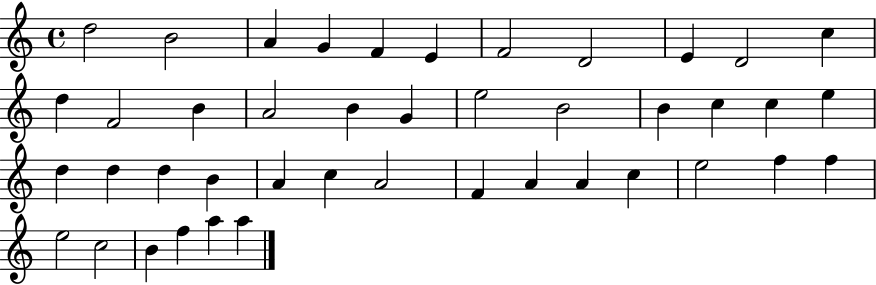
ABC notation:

X:1
T:
M:C
L:1/8
K:C
d4 B4 | A2 G2 F2 E2 | F4 D4 | E2 D4 c2 |
d2 F4 B2 | A4 B2 G2 | e4 B4 | B2 c2 c2 e2 |
d2 d2 d2 B2 | A2 c2 A4 | F2 A2 A2 c2 | e4 f2 f2 |
e4 c4 | B2 f2 a2 a2 |]